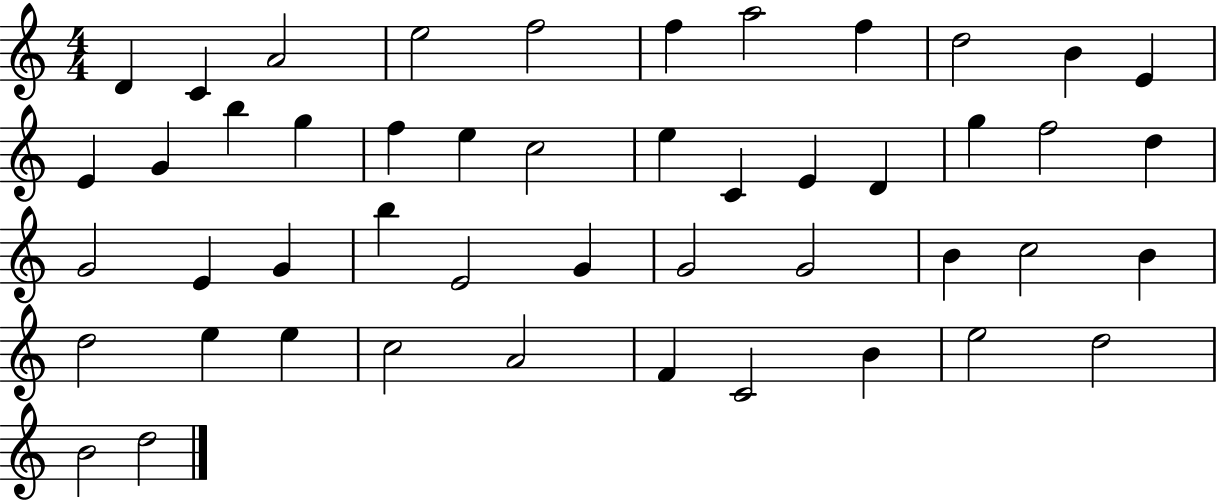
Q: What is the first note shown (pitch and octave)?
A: D4